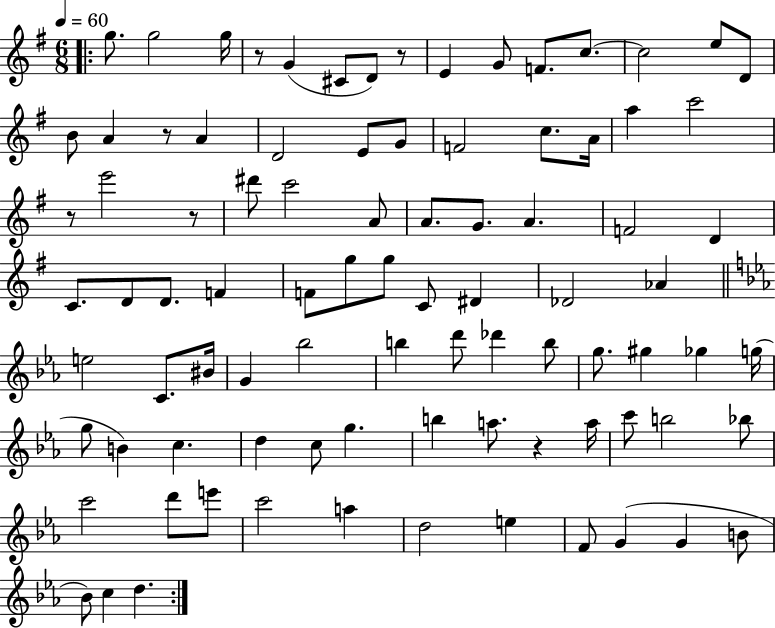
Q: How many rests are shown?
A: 6